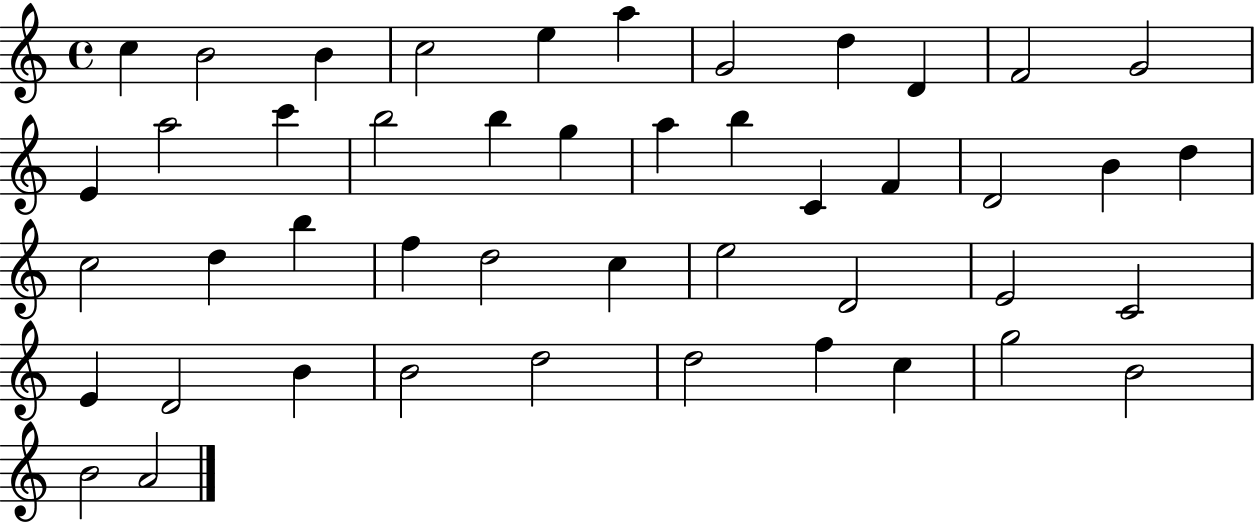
{
  \clef treble
  \time 4/4
  \defaultTimeSignature
  \key c \major
  c''4 b'2 b'4 | c''2 e''4 a''4 | g'2 d''4 d'4 | f'2 g'2 | \break e'4 a''2 c'''4 | b''2 b''4 g''4 | a''4 b''4 c'4 f'4 | d'2 b'4 d''4 | \break c''2 d''4 b''4 | f''4 d''2 c''4 | e''2 d'2 | e'2 c'2 | \break e'4 d'2 b'4 | b'2 d''2 | d''2 f''4 c''4 | g''2 b'2 | \break b'2 a'2 | \bar "|."
}